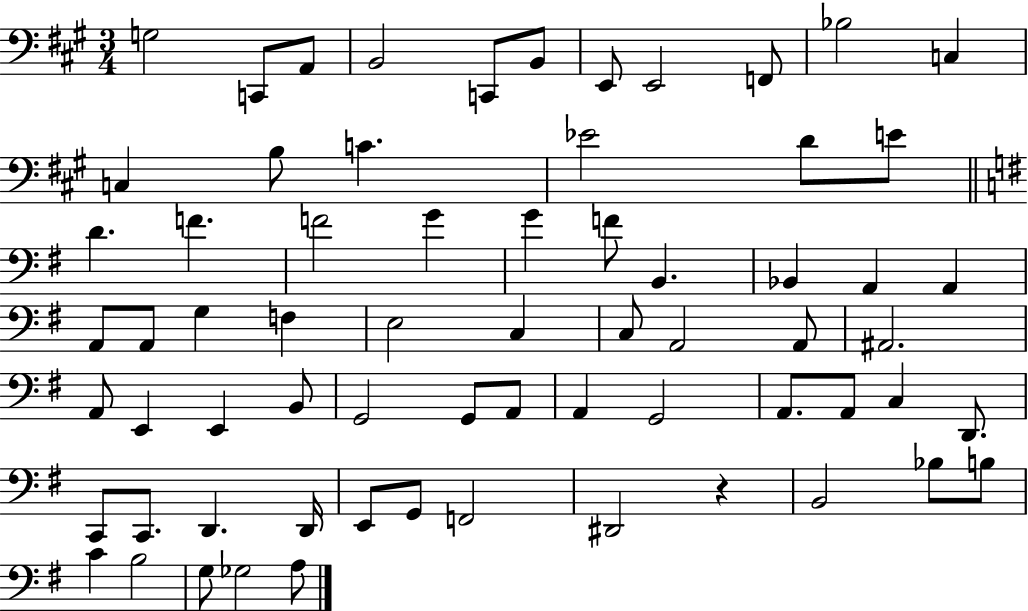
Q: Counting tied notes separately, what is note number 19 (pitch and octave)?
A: F4